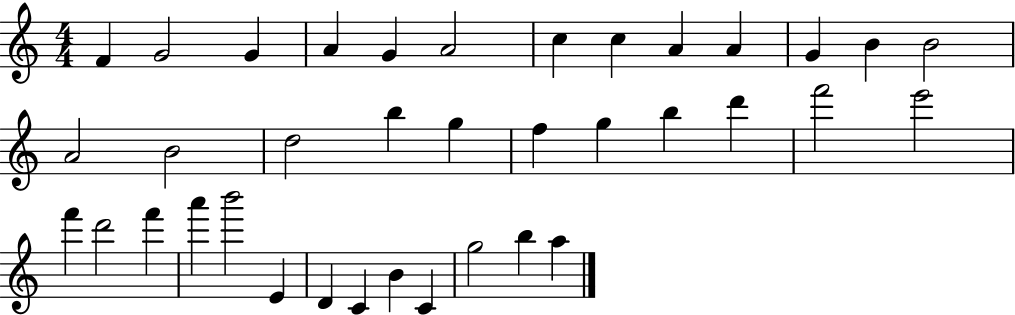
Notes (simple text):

F4/q G4/h G4/q A4/q G4/q A4/h C5/q C5/q A4/q A4/q G4/q B4/q B4/h A4/h B4/h D5/h B5/q G5/q F5/q G5/q B5/q D6/q F6/h E6/h F6/q D6/h F6/q A6/q B6/h E4/q D4/q C4/q B4/q C4/q G5/h B5/q A5/q